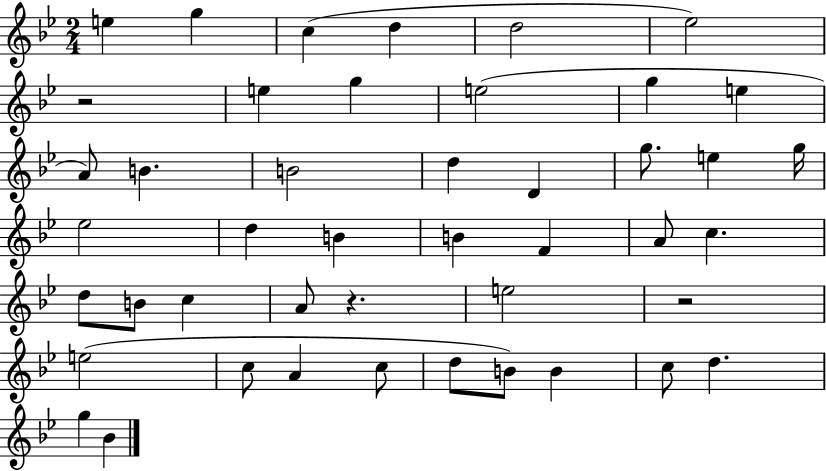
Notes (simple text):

E5/q G5/q C5/q D5/q D5/h Eb5/h R/h E5/q G5/q E5/h G5/q E5/q A4/e B4/q. B4/h D5/q D4/q G5/e. E5/q G5/s Eb5/h D5/q B4/q B4/q F4/q A4/e C5/q. D5/e B4/e C5/q A4/e R/q. E5/h R/h E5/h C5/e A4/q C5/e D5/e B4/e B4/q C5/e D5/q. G5/q Bb4/q